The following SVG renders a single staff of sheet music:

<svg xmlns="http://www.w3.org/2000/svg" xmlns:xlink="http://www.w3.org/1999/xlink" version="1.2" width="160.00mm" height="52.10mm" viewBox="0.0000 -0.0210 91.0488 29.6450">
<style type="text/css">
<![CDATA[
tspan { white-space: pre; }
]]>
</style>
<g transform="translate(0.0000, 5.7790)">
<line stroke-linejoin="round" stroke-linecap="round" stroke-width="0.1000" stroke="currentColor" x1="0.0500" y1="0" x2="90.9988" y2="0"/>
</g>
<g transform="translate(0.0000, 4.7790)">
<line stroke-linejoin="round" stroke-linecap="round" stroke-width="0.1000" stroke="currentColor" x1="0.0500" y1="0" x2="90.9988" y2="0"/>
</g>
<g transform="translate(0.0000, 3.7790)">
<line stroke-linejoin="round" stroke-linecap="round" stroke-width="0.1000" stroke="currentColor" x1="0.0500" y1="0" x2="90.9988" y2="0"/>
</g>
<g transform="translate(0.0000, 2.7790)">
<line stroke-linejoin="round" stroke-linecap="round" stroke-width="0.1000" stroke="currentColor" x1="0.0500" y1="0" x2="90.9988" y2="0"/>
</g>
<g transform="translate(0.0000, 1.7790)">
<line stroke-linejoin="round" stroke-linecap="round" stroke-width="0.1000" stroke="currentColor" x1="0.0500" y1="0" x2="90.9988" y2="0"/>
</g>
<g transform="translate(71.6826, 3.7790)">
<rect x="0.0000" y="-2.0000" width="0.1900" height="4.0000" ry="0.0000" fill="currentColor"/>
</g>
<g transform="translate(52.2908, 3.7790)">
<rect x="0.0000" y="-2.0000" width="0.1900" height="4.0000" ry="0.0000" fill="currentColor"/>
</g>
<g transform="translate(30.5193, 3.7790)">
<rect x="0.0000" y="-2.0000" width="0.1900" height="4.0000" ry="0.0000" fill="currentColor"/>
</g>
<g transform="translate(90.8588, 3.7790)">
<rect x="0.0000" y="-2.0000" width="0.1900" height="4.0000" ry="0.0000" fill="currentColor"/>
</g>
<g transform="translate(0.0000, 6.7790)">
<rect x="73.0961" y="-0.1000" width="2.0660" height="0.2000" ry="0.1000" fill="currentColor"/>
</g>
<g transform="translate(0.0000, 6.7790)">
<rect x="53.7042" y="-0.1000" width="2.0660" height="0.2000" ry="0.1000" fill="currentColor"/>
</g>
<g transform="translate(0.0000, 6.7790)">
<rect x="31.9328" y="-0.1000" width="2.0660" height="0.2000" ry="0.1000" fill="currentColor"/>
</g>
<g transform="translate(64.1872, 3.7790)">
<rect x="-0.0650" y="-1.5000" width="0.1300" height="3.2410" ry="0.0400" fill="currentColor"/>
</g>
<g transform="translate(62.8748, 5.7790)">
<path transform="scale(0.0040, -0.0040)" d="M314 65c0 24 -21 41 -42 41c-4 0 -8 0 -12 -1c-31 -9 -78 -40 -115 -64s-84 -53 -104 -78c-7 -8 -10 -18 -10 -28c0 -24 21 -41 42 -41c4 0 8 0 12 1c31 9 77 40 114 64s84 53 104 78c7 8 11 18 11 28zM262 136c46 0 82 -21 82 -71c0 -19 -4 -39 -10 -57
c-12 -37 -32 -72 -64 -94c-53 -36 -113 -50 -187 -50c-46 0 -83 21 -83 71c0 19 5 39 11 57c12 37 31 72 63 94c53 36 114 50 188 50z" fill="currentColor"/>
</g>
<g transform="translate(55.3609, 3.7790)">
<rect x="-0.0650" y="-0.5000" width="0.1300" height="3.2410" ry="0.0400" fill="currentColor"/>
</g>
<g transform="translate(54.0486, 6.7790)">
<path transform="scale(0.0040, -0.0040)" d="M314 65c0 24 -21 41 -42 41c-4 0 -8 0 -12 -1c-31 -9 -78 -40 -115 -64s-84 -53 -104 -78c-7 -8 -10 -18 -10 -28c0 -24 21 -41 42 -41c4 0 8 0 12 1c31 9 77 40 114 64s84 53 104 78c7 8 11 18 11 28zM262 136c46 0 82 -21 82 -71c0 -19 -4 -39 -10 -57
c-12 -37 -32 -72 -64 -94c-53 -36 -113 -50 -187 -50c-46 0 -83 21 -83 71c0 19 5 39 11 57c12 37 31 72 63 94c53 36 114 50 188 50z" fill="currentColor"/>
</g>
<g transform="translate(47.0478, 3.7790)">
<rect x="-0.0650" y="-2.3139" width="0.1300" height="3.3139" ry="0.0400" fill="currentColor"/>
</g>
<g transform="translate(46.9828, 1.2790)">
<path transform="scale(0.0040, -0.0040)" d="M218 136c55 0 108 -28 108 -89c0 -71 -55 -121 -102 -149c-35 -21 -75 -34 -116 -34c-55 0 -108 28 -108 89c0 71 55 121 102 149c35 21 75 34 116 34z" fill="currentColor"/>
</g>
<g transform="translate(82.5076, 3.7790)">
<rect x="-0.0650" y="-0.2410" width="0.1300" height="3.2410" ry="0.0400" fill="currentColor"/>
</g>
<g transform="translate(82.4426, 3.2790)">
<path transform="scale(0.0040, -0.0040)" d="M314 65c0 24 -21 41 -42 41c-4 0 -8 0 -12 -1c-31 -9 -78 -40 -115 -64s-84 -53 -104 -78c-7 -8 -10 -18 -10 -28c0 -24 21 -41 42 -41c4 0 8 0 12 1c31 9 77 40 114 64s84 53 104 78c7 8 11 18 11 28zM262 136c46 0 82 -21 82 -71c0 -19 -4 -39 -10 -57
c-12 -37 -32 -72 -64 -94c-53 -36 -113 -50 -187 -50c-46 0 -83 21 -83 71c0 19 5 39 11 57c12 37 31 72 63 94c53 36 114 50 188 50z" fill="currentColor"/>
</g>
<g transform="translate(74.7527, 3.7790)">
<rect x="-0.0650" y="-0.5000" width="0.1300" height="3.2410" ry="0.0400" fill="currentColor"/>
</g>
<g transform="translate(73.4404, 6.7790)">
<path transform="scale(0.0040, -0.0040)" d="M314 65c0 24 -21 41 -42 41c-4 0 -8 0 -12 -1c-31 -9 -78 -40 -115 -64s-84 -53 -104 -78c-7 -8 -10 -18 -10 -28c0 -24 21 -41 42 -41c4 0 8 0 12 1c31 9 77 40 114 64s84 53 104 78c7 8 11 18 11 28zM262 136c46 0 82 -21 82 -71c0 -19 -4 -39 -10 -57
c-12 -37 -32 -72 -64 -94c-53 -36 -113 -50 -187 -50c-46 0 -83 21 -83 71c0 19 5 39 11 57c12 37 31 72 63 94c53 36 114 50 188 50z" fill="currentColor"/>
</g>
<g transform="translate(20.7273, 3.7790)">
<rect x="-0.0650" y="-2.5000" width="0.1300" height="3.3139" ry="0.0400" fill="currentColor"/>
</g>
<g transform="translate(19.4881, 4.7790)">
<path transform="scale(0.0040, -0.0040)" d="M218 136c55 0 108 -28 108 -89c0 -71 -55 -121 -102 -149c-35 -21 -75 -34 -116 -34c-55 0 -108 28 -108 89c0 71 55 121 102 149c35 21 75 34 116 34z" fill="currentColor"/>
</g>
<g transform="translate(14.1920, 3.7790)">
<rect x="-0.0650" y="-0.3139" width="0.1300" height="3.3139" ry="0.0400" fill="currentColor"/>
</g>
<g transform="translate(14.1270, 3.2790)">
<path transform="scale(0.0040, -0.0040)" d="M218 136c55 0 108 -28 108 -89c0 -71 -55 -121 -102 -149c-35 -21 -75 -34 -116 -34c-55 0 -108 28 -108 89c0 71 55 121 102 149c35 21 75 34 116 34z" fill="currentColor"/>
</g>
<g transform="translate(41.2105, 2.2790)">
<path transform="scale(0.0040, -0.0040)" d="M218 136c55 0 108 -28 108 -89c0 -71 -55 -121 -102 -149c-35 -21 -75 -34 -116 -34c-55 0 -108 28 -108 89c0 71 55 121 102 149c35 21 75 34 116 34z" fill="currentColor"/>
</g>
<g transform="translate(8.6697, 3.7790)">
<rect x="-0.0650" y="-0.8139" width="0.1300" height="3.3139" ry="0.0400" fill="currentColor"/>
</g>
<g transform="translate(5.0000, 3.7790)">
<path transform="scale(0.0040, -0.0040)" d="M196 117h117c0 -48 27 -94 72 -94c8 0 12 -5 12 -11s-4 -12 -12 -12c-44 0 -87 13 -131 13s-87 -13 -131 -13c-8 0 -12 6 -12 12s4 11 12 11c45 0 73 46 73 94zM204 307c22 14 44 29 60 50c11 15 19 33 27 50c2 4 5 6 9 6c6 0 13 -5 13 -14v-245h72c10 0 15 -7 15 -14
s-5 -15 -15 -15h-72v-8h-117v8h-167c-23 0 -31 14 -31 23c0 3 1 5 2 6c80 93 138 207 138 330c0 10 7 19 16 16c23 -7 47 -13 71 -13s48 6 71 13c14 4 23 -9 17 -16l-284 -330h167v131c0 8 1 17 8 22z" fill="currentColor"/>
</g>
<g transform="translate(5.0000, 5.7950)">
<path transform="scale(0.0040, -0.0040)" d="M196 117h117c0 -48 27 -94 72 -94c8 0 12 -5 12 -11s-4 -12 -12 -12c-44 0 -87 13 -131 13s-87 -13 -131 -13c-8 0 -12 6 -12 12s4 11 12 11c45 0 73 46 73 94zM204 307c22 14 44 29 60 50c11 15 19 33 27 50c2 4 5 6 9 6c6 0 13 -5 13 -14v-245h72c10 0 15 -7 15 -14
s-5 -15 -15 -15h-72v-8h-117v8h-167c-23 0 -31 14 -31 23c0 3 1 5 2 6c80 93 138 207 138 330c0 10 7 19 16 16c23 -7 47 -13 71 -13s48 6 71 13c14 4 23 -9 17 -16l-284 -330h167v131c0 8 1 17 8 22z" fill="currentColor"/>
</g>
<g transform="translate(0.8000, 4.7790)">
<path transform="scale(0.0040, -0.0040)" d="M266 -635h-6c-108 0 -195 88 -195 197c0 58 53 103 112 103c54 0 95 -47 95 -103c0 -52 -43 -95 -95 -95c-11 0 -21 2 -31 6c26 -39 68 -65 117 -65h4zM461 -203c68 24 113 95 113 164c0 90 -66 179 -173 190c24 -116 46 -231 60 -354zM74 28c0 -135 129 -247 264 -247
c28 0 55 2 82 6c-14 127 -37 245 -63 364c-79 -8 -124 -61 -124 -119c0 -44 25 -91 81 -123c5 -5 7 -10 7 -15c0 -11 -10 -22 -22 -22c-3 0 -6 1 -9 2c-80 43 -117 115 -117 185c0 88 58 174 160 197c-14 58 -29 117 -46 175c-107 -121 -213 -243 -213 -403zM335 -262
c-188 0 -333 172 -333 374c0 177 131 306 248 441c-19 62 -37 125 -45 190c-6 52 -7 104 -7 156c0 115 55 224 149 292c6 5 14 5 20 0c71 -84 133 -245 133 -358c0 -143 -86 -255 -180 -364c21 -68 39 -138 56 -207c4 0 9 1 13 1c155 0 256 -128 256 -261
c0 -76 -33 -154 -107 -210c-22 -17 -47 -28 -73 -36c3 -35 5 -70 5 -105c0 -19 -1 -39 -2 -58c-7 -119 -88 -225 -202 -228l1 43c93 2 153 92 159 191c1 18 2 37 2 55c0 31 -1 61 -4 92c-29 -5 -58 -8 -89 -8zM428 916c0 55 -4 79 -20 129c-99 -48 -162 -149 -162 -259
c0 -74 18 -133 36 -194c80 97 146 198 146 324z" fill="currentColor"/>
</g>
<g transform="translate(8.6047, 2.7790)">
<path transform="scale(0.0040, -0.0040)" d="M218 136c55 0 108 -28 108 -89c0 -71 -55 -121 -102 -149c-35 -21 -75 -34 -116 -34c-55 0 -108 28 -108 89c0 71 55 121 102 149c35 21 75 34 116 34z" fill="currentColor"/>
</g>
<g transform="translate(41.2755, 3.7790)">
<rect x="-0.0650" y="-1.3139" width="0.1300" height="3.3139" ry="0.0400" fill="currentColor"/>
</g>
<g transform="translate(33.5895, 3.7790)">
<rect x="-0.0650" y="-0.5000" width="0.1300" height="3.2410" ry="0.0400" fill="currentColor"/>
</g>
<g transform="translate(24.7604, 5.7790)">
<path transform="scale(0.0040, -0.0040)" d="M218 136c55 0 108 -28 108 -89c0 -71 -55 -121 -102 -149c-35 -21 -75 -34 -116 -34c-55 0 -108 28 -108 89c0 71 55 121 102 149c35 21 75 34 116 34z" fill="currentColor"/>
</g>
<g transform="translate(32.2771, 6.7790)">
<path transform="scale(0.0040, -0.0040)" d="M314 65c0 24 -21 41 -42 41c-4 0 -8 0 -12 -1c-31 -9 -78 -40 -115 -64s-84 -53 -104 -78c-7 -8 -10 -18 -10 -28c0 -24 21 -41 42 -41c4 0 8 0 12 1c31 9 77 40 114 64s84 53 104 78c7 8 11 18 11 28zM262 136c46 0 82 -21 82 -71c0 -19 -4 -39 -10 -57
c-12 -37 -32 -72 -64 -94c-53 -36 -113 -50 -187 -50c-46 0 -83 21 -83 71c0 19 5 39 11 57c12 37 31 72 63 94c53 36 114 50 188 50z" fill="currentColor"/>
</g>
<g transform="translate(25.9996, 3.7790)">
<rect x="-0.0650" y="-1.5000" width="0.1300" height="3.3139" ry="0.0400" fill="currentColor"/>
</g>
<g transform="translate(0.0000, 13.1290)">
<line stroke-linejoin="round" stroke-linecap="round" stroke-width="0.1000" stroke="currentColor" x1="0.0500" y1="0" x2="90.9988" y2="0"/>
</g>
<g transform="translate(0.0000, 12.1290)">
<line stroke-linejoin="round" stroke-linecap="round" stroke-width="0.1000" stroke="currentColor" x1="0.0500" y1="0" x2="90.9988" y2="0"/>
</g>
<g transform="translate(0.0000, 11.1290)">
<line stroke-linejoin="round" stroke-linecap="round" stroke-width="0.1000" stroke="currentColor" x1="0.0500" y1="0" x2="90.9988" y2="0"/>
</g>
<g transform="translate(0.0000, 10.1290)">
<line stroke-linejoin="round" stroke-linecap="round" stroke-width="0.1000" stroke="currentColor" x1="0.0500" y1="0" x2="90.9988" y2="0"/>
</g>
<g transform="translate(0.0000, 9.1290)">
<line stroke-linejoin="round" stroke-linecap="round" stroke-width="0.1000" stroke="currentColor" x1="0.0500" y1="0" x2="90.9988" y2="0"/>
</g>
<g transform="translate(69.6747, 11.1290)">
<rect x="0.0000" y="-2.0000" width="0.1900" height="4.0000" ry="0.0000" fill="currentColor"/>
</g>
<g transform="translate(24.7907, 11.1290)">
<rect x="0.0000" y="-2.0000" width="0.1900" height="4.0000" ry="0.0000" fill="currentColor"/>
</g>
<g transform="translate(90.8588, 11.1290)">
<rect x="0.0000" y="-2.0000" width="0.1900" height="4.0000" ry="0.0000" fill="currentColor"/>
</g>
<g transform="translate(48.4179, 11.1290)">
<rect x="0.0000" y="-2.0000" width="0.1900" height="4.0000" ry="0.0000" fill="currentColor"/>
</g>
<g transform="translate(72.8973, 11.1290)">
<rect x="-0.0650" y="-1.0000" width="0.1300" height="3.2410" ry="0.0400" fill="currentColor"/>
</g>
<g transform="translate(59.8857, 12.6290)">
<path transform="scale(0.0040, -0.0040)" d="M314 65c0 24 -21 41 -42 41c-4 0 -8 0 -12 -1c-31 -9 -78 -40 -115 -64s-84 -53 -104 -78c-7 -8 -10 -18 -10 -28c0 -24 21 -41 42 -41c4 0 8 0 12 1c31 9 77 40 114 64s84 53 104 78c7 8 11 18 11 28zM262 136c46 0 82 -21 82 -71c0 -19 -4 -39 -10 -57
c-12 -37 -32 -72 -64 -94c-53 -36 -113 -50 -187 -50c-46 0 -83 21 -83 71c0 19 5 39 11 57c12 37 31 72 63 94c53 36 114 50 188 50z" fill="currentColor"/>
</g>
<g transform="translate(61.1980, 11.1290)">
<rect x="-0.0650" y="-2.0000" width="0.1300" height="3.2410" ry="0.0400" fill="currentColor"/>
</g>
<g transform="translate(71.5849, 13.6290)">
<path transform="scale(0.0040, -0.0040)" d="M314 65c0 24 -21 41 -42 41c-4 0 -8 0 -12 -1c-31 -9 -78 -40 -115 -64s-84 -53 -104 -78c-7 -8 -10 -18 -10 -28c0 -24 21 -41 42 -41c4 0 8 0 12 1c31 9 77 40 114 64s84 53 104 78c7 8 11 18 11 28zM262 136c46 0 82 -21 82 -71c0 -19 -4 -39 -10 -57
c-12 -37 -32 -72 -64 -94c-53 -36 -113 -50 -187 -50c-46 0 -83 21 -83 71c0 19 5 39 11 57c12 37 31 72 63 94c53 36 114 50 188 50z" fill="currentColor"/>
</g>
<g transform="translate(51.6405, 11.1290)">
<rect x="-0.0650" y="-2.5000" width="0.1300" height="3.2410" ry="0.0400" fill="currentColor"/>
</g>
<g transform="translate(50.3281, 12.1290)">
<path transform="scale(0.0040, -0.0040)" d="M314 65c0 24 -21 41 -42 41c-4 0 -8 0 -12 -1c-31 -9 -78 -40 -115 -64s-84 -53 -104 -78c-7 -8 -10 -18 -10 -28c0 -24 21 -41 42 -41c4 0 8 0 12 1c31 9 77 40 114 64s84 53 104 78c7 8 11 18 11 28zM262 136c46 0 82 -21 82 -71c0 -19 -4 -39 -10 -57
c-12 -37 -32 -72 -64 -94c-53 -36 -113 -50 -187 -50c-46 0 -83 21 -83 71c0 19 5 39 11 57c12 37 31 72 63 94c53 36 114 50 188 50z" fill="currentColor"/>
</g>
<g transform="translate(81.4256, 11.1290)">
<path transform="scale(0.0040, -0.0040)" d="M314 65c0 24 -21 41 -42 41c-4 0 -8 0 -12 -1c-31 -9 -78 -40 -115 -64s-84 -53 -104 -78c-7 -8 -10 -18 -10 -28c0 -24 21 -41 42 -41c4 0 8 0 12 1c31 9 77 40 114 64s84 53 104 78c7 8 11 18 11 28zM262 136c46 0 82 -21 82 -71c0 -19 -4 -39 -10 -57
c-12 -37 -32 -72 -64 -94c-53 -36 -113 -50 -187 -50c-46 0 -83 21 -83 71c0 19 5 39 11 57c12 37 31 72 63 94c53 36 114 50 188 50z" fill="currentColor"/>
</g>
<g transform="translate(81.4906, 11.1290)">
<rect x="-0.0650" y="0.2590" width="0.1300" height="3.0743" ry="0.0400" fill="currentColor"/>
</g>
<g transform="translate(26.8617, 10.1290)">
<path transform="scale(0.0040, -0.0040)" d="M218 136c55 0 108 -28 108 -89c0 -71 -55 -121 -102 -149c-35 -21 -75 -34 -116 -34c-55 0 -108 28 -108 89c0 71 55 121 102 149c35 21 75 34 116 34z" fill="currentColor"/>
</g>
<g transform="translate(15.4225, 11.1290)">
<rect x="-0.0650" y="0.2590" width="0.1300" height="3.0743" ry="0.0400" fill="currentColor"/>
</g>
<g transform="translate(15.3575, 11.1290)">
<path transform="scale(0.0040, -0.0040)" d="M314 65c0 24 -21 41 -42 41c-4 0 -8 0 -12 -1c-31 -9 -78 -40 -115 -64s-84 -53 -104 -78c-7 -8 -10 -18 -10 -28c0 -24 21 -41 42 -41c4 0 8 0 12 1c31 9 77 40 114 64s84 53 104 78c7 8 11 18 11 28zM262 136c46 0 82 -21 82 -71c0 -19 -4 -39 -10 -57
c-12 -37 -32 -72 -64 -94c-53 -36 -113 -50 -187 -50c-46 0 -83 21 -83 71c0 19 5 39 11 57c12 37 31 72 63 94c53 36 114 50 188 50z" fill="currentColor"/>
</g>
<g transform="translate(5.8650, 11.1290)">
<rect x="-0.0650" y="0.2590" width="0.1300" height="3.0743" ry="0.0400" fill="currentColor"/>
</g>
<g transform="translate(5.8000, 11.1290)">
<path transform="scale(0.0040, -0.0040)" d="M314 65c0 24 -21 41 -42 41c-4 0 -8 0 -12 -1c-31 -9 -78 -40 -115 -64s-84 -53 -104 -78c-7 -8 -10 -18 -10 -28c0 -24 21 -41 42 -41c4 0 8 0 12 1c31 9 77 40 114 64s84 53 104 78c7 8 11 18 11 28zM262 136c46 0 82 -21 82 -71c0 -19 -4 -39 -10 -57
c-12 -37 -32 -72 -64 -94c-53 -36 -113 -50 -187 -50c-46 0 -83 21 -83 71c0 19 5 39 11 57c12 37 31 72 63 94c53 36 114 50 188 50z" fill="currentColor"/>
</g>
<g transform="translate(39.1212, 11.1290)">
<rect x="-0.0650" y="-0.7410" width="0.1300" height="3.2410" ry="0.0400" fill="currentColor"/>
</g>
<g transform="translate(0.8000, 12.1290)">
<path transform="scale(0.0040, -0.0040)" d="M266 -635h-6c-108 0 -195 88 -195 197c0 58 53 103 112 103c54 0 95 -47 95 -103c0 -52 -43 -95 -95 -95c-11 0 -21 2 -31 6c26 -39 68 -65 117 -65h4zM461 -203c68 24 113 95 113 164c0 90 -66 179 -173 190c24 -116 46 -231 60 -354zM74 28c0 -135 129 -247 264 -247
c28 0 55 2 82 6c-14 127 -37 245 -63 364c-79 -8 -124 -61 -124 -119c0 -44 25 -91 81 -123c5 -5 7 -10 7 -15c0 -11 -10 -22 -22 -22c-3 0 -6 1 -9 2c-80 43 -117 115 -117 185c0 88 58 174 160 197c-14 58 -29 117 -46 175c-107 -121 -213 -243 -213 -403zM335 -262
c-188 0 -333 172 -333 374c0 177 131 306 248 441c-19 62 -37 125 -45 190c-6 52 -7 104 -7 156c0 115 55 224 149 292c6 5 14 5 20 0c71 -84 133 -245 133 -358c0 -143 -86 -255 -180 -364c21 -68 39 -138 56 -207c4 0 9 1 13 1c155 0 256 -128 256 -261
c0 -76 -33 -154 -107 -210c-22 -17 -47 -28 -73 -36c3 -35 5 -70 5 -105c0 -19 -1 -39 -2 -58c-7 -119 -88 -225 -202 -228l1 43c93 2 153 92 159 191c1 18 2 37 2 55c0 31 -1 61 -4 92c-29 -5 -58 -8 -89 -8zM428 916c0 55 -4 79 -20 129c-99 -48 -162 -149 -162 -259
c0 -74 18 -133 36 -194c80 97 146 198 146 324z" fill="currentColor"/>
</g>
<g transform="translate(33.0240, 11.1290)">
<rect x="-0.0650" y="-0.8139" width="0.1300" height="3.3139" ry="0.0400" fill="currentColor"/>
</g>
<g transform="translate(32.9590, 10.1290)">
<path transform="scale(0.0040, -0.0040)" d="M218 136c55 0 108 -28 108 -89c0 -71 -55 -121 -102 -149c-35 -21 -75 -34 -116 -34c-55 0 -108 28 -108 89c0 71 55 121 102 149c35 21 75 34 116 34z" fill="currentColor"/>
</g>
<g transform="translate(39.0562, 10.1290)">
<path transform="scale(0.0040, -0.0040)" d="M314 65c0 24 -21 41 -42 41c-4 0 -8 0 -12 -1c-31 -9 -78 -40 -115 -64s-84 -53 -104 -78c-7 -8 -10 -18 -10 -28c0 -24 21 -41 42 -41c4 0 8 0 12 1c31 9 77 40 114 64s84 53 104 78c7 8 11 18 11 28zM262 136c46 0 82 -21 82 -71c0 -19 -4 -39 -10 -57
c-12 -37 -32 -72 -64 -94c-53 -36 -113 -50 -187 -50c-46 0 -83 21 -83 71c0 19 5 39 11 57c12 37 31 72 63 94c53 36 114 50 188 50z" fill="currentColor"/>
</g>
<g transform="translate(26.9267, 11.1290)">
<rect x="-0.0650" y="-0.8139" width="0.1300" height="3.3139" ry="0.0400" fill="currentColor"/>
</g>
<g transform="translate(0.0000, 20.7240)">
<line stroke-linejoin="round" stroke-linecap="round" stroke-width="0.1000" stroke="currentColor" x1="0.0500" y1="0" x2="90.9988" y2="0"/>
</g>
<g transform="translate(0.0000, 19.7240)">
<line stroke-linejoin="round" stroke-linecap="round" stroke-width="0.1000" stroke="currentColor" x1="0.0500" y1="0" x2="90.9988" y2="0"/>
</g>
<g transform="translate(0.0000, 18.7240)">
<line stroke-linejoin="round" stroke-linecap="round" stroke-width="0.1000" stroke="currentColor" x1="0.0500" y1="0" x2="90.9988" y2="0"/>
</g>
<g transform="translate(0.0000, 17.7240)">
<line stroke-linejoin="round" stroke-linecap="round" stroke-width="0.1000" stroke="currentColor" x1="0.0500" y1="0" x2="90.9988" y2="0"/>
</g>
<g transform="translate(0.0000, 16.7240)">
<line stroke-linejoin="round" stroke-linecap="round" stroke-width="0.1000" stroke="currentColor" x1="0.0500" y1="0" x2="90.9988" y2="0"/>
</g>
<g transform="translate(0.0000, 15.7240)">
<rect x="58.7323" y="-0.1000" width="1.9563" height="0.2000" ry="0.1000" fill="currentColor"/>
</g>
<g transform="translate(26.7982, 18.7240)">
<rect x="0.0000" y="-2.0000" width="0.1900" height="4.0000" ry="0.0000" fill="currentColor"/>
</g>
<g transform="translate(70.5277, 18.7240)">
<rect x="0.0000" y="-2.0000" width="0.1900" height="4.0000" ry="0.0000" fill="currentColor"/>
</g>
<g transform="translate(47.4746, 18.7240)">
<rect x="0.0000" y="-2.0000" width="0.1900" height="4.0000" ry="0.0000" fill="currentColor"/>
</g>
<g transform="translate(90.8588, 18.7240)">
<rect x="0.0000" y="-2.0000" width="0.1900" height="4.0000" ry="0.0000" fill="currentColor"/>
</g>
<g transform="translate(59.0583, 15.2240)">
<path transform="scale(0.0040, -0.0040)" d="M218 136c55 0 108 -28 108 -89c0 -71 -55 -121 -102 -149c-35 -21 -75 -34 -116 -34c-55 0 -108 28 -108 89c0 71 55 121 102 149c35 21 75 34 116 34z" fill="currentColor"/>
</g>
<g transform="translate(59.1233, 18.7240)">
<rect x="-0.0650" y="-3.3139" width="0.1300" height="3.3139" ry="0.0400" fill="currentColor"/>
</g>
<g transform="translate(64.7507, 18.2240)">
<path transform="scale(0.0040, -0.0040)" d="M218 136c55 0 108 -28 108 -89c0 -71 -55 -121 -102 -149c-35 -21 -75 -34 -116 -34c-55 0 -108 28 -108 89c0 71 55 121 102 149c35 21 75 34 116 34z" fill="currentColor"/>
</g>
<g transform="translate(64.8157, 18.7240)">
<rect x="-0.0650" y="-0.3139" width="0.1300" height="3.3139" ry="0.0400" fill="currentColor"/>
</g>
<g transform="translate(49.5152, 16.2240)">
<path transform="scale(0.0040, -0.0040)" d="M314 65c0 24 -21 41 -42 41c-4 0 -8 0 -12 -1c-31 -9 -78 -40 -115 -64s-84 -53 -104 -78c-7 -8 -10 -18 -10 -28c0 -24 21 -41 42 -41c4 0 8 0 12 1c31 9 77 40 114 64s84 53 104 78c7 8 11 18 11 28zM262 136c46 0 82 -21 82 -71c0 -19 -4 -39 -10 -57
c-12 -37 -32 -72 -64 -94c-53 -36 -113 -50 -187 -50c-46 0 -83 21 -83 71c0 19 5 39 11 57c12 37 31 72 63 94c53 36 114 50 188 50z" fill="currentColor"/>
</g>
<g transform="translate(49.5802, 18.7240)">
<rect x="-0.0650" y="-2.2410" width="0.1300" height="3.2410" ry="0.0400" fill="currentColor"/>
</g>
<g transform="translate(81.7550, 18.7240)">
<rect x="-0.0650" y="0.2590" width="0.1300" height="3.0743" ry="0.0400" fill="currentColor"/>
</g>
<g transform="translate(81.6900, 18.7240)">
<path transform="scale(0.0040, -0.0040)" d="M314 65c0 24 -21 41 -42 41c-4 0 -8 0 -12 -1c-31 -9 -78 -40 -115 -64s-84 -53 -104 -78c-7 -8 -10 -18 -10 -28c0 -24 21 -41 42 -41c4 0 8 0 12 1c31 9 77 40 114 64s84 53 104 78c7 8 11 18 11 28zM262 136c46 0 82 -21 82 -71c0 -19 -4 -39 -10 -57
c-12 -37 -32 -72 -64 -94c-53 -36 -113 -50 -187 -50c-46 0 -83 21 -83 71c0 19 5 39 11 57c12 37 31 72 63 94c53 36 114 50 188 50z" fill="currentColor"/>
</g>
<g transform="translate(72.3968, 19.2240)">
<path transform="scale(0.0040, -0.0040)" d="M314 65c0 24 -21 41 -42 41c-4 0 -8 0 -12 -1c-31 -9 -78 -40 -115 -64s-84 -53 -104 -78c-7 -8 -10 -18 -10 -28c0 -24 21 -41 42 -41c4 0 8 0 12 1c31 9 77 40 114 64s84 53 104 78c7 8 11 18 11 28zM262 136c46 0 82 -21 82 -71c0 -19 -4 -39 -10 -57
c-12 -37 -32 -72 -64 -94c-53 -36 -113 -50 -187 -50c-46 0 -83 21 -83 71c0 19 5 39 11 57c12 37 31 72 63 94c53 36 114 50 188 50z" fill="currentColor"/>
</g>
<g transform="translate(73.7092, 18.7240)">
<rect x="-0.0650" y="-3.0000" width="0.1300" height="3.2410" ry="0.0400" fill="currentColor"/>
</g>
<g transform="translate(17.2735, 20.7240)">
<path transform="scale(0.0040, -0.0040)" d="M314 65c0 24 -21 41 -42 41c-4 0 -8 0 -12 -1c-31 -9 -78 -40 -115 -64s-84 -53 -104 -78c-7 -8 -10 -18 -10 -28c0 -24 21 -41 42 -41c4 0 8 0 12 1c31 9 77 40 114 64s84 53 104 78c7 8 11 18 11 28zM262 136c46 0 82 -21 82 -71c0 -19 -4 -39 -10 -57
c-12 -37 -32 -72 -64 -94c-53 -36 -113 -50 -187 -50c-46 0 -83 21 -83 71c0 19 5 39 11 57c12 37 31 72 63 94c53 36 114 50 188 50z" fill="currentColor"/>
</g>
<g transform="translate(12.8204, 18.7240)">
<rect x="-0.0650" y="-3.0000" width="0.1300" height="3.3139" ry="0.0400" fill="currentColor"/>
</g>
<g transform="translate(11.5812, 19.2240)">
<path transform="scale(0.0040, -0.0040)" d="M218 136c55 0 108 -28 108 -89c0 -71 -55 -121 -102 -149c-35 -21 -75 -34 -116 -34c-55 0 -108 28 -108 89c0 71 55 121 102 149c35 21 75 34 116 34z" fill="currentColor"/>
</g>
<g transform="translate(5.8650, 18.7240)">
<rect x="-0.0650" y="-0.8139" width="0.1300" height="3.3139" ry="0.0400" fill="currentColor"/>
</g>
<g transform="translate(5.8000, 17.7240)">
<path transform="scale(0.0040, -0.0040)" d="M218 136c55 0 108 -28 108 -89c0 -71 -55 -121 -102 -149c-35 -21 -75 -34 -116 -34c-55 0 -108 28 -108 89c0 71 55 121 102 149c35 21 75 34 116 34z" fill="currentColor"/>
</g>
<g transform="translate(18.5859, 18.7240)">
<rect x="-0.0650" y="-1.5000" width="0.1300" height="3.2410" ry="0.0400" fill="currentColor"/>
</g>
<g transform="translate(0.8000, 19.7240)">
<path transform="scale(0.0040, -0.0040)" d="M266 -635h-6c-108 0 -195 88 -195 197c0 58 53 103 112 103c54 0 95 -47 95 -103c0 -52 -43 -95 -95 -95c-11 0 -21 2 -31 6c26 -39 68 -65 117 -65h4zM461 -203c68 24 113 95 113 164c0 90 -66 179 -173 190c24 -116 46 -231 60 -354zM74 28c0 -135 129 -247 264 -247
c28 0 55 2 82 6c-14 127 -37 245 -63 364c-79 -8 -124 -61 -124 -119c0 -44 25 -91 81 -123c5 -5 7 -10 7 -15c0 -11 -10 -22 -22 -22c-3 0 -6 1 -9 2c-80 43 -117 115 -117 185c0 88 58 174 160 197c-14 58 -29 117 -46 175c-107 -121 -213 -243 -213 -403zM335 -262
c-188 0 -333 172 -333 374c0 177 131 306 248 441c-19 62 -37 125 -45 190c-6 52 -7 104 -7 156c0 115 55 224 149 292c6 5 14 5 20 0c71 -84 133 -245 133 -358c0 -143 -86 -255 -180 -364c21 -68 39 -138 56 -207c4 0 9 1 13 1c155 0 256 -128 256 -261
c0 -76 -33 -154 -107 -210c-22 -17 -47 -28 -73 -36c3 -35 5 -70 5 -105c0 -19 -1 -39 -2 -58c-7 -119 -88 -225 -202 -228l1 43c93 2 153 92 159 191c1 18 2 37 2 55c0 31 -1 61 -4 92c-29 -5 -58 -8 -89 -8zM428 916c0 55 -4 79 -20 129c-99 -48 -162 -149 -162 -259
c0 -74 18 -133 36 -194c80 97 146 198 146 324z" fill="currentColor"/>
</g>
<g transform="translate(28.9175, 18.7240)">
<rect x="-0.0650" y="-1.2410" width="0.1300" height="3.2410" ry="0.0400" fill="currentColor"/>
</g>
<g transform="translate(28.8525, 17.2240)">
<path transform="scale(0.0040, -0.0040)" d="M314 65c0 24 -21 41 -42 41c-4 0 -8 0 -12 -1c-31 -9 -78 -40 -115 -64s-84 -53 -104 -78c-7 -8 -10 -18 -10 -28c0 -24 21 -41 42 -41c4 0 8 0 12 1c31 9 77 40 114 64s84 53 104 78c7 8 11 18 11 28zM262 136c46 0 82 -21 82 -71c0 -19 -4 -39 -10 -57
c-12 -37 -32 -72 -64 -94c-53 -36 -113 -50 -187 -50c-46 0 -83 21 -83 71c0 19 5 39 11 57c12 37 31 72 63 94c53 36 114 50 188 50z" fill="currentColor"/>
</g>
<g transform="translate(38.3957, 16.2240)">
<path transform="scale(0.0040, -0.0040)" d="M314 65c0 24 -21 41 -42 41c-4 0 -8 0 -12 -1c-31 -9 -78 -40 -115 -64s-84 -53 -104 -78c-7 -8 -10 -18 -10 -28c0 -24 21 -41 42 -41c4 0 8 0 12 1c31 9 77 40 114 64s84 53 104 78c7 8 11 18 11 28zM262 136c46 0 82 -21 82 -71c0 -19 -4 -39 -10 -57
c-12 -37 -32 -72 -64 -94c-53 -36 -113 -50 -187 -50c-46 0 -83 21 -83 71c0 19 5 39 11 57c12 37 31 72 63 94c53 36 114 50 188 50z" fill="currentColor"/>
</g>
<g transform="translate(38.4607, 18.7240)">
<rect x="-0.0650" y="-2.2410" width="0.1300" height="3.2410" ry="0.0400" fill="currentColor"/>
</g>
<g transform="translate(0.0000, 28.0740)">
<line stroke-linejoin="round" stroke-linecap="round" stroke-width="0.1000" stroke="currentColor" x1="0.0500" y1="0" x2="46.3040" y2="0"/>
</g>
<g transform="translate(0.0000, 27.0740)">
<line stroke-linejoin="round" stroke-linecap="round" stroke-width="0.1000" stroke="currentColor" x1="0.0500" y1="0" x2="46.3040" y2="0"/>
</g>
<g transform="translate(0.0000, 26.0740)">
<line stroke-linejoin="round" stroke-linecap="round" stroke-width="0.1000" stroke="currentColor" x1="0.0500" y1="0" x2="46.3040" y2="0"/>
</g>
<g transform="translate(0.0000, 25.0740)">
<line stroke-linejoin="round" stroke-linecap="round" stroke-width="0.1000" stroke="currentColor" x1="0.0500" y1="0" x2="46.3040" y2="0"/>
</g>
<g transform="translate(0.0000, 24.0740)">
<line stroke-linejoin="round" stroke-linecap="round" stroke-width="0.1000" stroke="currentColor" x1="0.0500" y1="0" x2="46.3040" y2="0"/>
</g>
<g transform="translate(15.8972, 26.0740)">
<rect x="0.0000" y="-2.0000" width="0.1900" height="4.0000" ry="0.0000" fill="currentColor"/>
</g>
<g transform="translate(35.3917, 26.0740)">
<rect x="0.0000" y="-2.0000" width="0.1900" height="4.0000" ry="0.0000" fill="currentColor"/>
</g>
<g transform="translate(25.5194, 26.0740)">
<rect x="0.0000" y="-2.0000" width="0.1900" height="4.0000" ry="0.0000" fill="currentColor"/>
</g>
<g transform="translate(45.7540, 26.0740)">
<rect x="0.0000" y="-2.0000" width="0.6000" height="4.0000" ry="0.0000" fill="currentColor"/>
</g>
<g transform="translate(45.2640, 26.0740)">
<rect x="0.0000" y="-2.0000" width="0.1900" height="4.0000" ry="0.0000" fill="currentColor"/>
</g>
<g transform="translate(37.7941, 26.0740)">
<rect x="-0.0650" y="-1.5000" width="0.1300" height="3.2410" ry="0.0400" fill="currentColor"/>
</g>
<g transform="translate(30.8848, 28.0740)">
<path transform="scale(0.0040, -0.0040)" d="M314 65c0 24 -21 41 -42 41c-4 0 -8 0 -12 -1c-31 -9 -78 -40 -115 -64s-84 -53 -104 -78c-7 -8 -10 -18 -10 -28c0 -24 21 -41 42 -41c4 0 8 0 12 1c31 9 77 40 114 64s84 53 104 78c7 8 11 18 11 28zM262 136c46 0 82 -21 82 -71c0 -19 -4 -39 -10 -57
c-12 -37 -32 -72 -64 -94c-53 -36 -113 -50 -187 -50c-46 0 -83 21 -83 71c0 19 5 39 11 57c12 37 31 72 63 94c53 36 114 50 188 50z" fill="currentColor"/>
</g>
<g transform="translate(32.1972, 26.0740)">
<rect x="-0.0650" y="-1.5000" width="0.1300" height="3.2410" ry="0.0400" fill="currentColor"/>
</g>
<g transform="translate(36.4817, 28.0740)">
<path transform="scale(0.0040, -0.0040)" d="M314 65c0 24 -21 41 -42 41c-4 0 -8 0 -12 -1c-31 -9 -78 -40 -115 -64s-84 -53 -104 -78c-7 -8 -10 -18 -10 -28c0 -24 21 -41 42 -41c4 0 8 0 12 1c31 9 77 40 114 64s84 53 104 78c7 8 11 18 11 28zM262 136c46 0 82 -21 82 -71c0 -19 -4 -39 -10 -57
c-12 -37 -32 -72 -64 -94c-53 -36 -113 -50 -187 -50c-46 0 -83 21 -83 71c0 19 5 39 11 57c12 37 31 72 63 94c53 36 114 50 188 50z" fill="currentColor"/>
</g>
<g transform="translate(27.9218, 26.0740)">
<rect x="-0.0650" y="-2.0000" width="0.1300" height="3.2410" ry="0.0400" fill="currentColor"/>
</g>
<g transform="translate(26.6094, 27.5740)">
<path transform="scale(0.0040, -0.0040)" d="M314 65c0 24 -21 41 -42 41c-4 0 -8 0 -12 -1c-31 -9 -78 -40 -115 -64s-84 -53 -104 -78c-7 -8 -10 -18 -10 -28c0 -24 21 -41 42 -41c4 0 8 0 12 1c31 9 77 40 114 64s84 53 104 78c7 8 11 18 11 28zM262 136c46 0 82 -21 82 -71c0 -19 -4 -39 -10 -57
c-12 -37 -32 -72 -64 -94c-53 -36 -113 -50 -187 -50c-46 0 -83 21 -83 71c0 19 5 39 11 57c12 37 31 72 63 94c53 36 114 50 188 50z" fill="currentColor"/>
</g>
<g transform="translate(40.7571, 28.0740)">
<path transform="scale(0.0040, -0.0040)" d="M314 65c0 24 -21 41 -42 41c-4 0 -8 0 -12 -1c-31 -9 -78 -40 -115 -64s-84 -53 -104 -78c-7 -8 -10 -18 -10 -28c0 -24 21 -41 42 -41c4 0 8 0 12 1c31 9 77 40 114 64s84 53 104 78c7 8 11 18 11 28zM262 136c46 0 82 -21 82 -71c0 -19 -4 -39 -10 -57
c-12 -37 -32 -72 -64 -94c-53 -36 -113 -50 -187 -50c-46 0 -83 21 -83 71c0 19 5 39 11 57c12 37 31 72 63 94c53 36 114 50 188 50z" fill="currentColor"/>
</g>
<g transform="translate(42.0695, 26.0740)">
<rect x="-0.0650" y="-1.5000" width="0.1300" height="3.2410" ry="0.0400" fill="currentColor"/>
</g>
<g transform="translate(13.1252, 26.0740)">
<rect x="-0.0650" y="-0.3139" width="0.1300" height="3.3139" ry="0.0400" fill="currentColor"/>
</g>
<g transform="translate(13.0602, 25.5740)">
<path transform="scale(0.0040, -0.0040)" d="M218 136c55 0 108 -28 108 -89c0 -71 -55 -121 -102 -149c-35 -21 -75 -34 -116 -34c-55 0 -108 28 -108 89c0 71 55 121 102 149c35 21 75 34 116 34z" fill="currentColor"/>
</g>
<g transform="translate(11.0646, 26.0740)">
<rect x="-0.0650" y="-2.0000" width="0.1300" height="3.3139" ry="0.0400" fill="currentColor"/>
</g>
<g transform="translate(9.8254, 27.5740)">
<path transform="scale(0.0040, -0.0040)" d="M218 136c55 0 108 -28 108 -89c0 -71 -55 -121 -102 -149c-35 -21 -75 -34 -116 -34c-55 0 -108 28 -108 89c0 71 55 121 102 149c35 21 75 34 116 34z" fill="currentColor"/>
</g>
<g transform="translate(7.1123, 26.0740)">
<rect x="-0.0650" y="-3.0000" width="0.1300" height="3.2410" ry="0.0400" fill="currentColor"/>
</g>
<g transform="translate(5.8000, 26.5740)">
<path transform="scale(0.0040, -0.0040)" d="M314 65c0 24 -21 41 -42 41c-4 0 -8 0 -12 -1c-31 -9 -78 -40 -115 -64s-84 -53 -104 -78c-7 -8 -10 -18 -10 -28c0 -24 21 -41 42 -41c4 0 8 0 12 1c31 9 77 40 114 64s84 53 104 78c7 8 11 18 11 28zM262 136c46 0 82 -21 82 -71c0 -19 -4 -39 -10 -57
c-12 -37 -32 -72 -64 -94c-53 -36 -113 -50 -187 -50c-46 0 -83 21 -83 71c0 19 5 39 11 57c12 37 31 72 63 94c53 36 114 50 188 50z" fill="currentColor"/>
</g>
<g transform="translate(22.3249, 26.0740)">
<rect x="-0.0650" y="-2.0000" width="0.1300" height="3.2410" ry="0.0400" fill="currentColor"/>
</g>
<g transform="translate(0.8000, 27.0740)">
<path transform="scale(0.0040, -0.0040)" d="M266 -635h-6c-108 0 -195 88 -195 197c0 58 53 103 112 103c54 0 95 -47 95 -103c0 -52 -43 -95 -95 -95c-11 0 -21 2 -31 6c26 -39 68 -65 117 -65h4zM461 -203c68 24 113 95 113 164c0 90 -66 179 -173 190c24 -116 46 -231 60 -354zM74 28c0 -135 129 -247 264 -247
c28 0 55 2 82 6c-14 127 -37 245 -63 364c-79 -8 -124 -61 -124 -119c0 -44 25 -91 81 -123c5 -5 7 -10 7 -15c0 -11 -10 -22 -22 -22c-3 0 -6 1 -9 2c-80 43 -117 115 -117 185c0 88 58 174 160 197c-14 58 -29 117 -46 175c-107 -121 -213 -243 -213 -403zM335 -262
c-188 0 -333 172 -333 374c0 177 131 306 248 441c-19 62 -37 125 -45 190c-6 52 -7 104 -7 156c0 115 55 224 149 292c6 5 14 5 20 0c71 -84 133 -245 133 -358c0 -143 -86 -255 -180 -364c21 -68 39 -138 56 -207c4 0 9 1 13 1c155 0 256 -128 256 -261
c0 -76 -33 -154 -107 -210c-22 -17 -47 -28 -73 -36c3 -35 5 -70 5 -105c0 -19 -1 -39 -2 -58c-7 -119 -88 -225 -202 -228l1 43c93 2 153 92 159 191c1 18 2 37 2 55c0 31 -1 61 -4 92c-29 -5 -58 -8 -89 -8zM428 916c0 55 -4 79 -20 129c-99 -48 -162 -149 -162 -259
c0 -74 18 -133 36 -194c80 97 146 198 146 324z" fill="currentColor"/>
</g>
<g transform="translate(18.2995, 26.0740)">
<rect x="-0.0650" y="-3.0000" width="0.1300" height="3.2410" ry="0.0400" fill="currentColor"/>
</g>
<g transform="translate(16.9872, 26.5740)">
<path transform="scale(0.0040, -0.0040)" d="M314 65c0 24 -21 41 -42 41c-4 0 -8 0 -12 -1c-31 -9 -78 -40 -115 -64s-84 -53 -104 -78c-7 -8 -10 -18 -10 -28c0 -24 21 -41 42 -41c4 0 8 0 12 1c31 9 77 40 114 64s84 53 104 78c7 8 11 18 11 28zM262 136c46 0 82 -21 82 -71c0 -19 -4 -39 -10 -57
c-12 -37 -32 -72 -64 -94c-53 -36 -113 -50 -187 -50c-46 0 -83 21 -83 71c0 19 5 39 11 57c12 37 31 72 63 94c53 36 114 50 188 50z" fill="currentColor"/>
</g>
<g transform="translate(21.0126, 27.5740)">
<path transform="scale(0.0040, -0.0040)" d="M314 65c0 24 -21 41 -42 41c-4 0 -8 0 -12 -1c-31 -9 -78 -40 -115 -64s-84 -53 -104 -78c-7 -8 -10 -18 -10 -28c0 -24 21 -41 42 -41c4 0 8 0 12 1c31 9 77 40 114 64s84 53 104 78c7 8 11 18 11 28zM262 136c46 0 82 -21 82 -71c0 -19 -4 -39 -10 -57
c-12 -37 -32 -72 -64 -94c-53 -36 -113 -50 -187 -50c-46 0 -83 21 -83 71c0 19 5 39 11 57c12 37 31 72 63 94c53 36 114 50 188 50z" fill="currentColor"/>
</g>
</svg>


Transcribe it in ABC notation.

X:1
T:
M:4/4
L:1/8
K:C
d2 c2 G2 E2 | C4 e2 g2 | C4 E4 | C4 c4 |
B4 B4 | d2 d2 d4 | G4 F4 | D4 B4 |
d2 A2 E4 | e4 g4 | g4 b2 c2 | A4 B4 |
A4 F2 c2 | A4 F4 | F4 E4 | E4 E4 |]